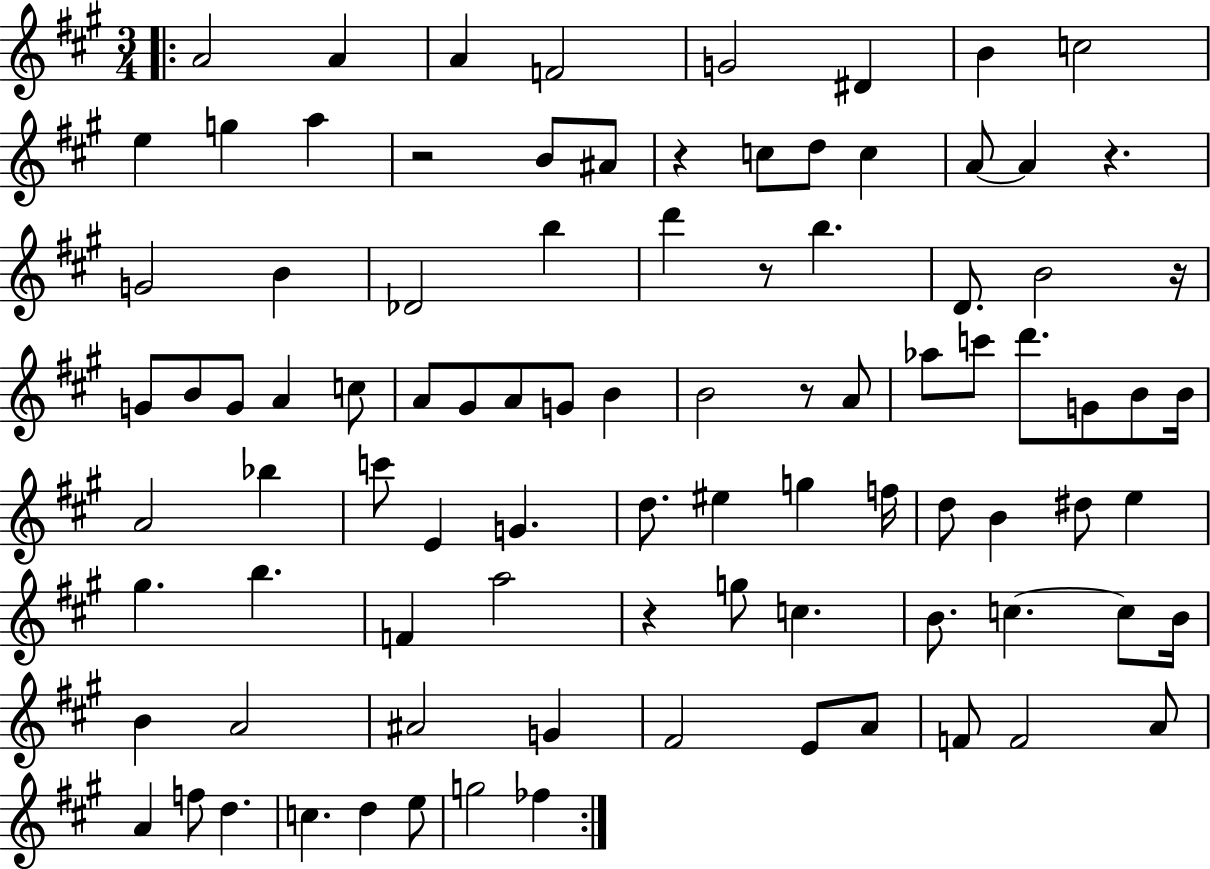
A4/h A4/q A4/q F4/h G4/h D#4/q B4/q C5/h E5/q G5/q A5/q R/h B4/e A#4/e R/q C5/e D5/e C5/q A4/e A4/q R/q. G4/h B4/q Db4/h B5/q D6/q R/e B5/q. D4/e. B4/h R/s G4/e B4/e G4/e A4/q C5/e A4/e G#4/e A4/e G4/e B4/q B4/h R/e A4/e Ab5/e C6/e D6/e. G4/e B4/e B4/s A4/h Bb5/q C6/e E4/q G4/q. D5/e. E#5/q G5/q F5/s D5/e B4/q D#5/e E5/q G#5/q. B5/q. F4/q A5/h R/q G5/e C5/q. B4/e. C5/q. C5/e B4/s B4/q A4/h A#4/h G4/q F#4/h E4/e A4/e F4/e F4/h A4/e A4/q F5/e D5/q. C5/q. D5/q E5/e G5/h Fb5/q